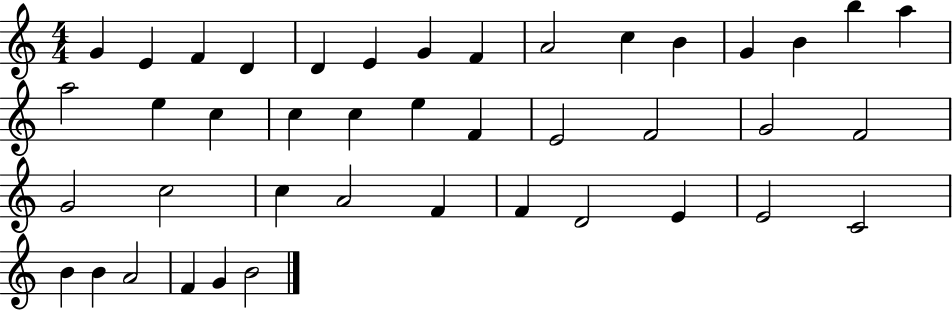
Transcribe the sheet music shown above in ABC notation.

X:1
T:
M:4/4
L:1/8
K:C
G2 E2 F2 D2 | D2 E2 G2 F2 | A4 c2 B2 | G2 B2 b2 a2 |
a4 e2 c2 | c2 c2 e2 F2 | E4 F4 | G4 F4 |
G4 c4 | c2 A4 F2 | F2 D4 E2 | E4 C4 |
B2 B2 A4 | F2 G2 B4 |]